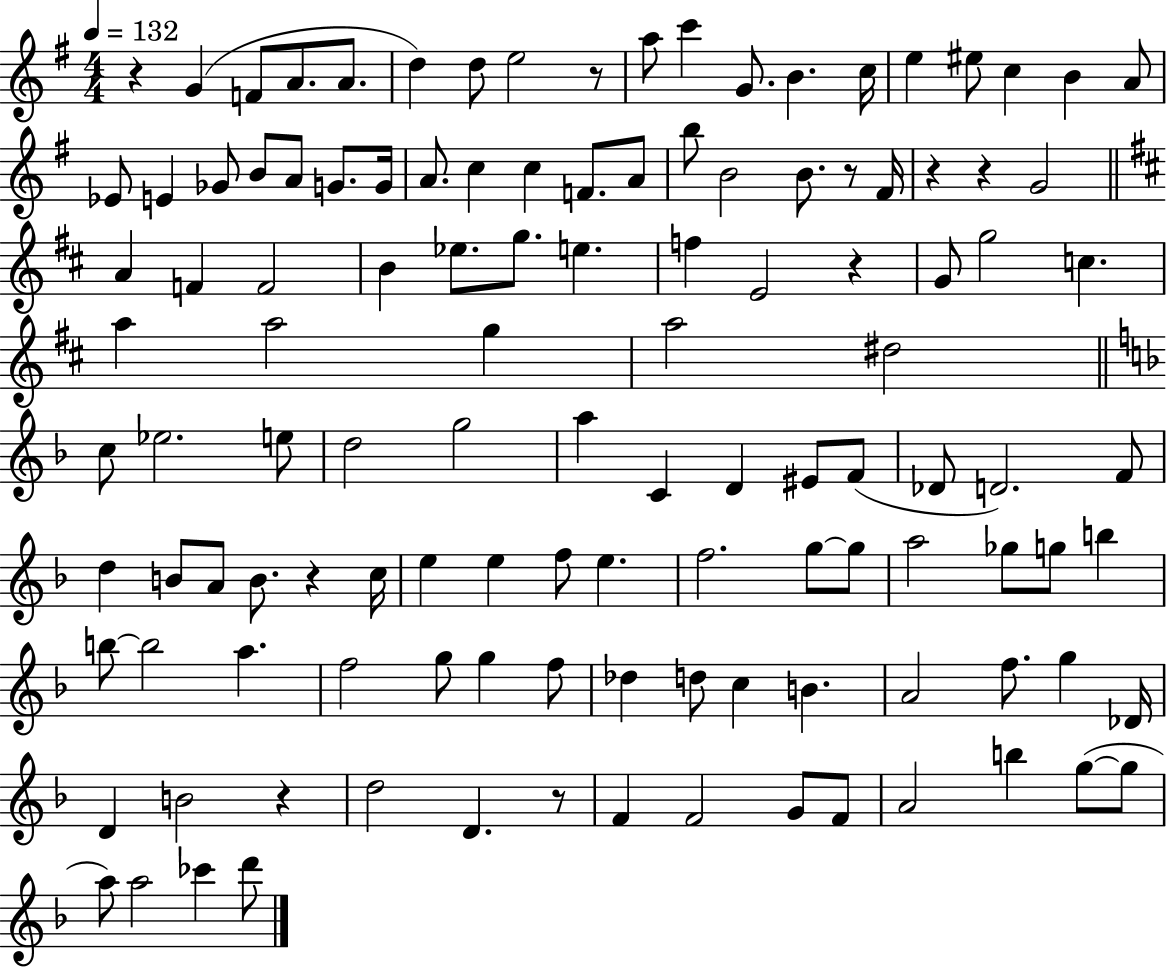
R/q G4/q F4/e A4/e. A4/e. D5/q D5/e E5/h R/e A5/e C6/q G4/e. B4/q. C5/s E5/q E#5/e C5/q B4/q A4/e Eb4/e E4/q Gb4/e B4/e A4/e G4/e. G4/s A4/e. C5/q C5/q F4/e. A4/e B5/e B4/h B4/e. R/e F#4/s R/q R/q G4/h A4/q F4/q F4/h B4/q Eb5/e. G5/e. E5/q. F5/q E4/h R/q G4/e G5/h C5/q. A5/q A5/h G5/q A5/h D#5/h C5/e Eb5/h. E5/e D5/h G5/h A5/q C4/q D4/q E#4/e F4/e Db4/e D4/h. F4/e D5/q B4/e A4/e B4/e. R/q C5/s E5/q E5/q F5/e E5/q. F5/h. G5/e G5/e A5/h Gb5/e G5/e B5/q B5/e B5/h A5/q. F5/h G5/e G5/q F5/e Db5/q D5/e C5/q B4/q. A4/h F5/e. G5/q Db4/s D4/q B4/h R/q D5/h D4/q. R/e F4/q F4/h G4/e F4/e A4/h B5/q G5/e G5/e A5/e A5/h Cb6/q D6/e